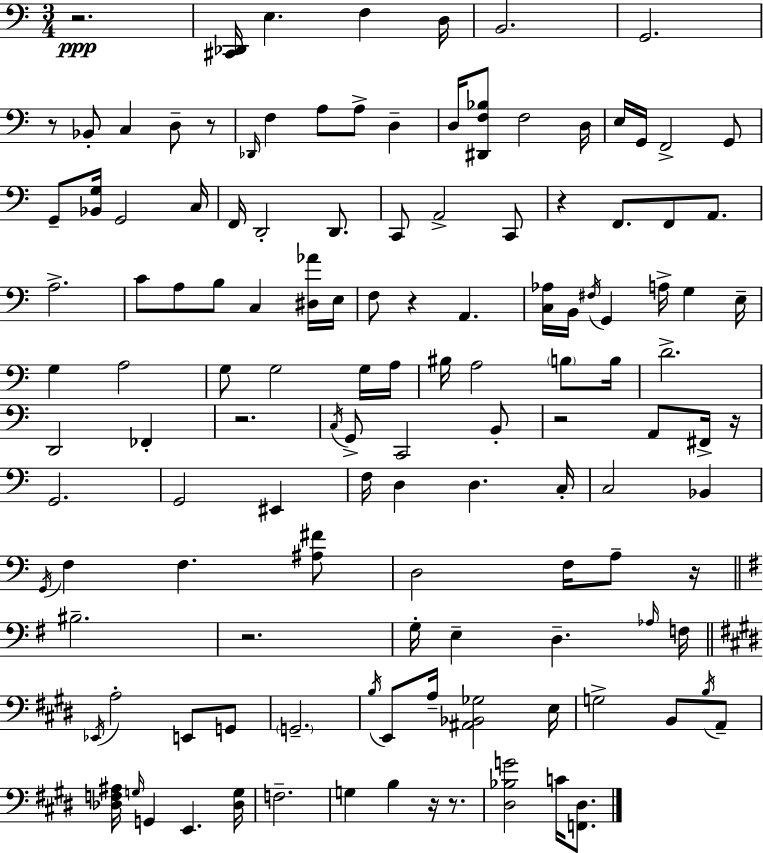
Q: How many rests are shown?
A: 12